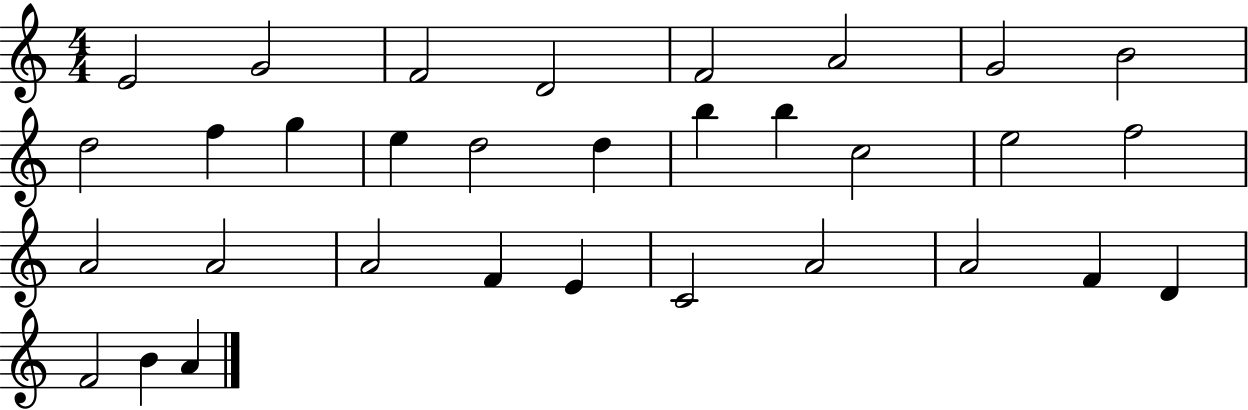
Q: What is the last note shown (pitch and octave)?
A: A4